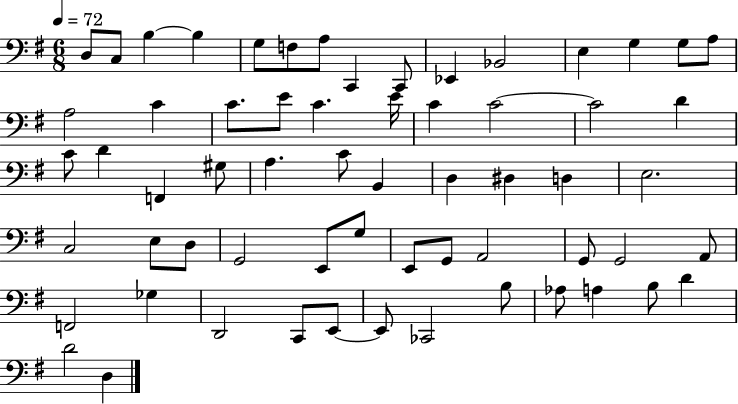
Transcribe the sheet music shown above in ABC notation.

X:1
T:
M:6/8
L:1/8
Q:1/4=72
K:G clef=bass
D, C, B,2- B,2 | G, =F, A, C,,2 C,, | _E,,2 _B,,4 | E,2 G,2 G, A, |
A,4 C2 | C3/2 E C3 E/2 | C2 C4- | C4 D2 |
C D2 =F,,2 ^G, | A,3 C B,,2 | D,2 ^D,2 =D,2 | E,6 |
C,4 E, D, | G,,4 E,, G, | E,, G,, A,,4 | G,, G,,4 A,, |
=F,,4 _G,2 | D,,4 C,, E,,- | E,, _C,,4 B, | _A, =A,2 B, D2 |
D4 D,2 |]